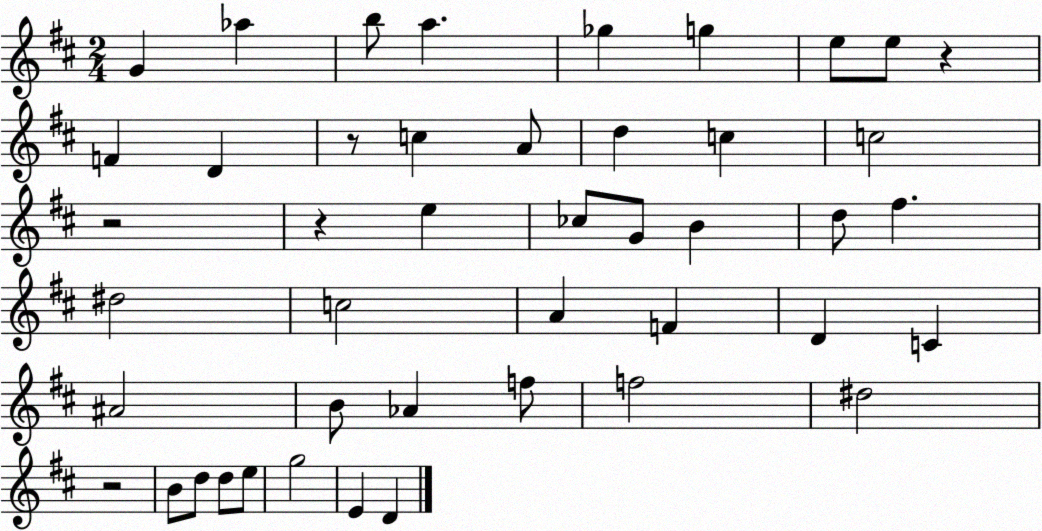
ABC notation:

X:1
T:
M:2/4
L:1/8
K:D
G2 _a2 | b a3 | _g2 =g2 | e e z2 |
=F2 D2 | z =c2 A | d2 =c2 | =c4 |
z4 | z2 e2 | _c G B2 | d f3 |
^d4 | =c4 | A2 =F2 | D2 =C2 |
^A4 | B _A2 =f | =f4 | ^d4 |
z4 | B d d e | g4 | E2 D2 |]